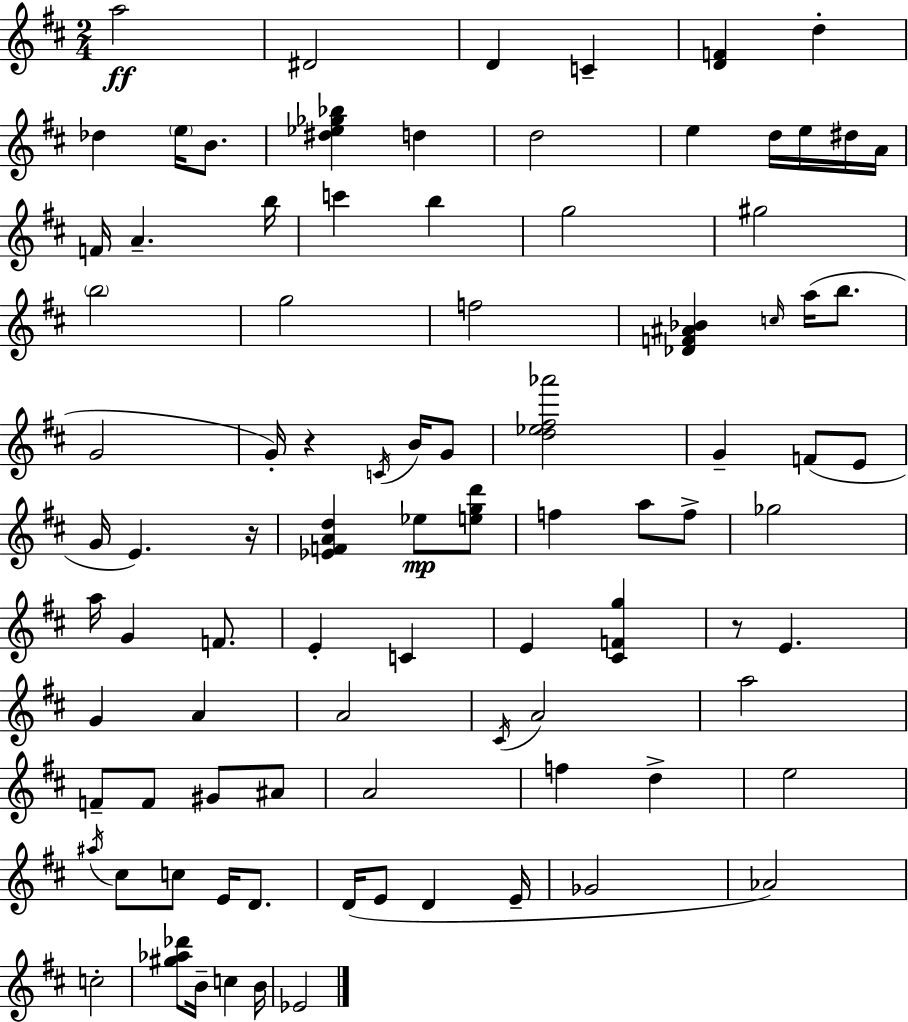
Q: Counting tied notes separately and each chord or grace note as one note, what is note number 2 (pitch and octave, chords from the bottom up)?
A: D#4